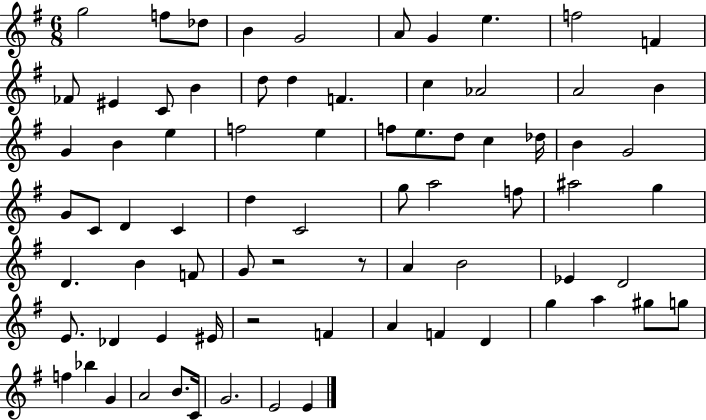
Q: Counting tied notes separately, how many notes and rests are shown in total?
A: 76